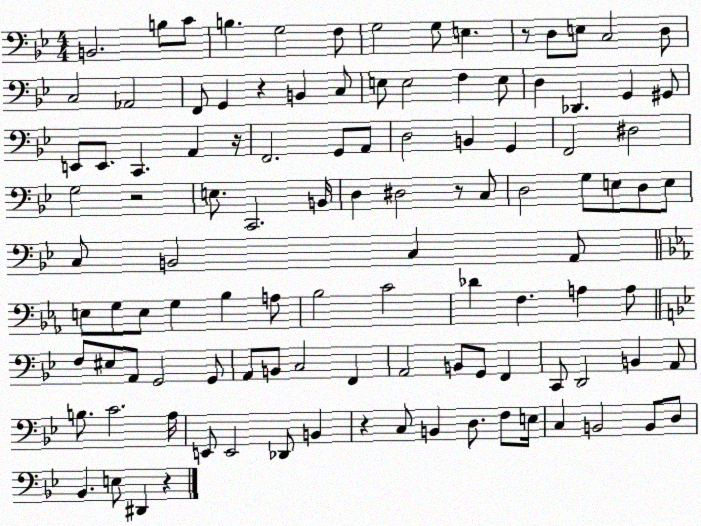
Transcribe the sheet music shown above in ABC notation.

X:1
T:
M:4/4
L:1/8
K:Bb clef=bass
=B,,6 =B, C | =B,3 G,4 F, | G,4 G, =E,3 | z D, =E, C,4 D, |
C,4 _A,,4 | F,, G,,2 z2 =B,,2 C, | =E, =E,4 F,2 =E, | D,2 _D,,3 G,,2 ^G,, |
=E,, =E,,3/2 C,,3 A,,2 z/2 | F,,6 G,, A,, | D,4 =B,,2 G,,2 | F,,4 ^D,4 |
G,4 z4 | =E,3/2 C,,6 =B,,/2 | D,2 ^D,4 z C, | D,4 G, =E, D, =E, |
C, =B,,4 C,2 A,, ||
K:Eb clef=bass
=E, G, =E, G,2 B,2 =A, | B,4 C4 | _D2 F,3 =A,2 =A, ||
K:Bb clef=bass
F, ^E, A,, G,,4 G,, | A,, =B,, C,4 F,,2 | A,,4 =B,, G,, F,,2 | C,, D,,4 =B,,2 A,, |
=B,3/2 C6 A,/2 | =E,, =E,,4 _D,, =B,,2 | z2 C, =B,,2 D,3/2 F, =E,/2 | C,2 =B,,4 =B,, D, |
B,,3 =E, ^D,,2 z2 |]